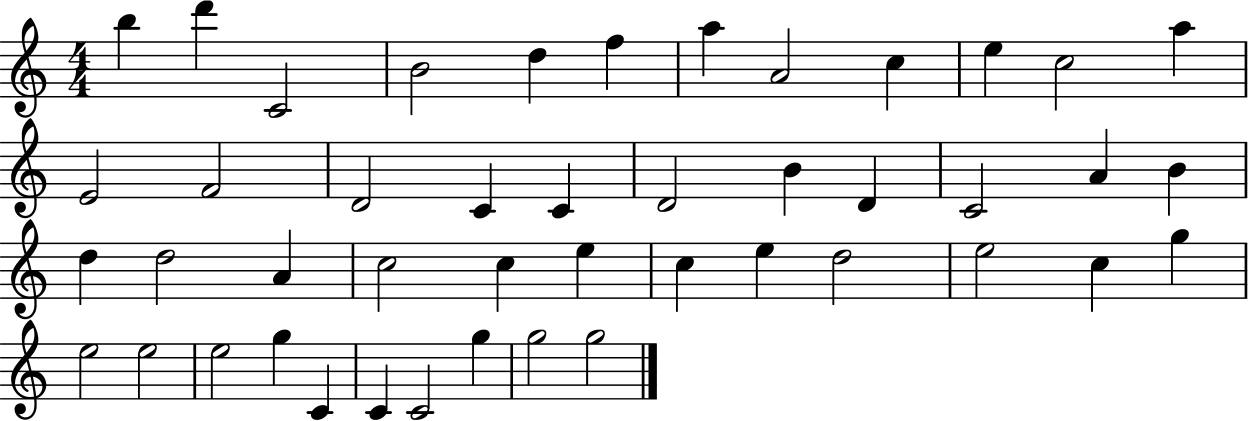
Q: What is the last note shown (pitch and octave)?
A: G5